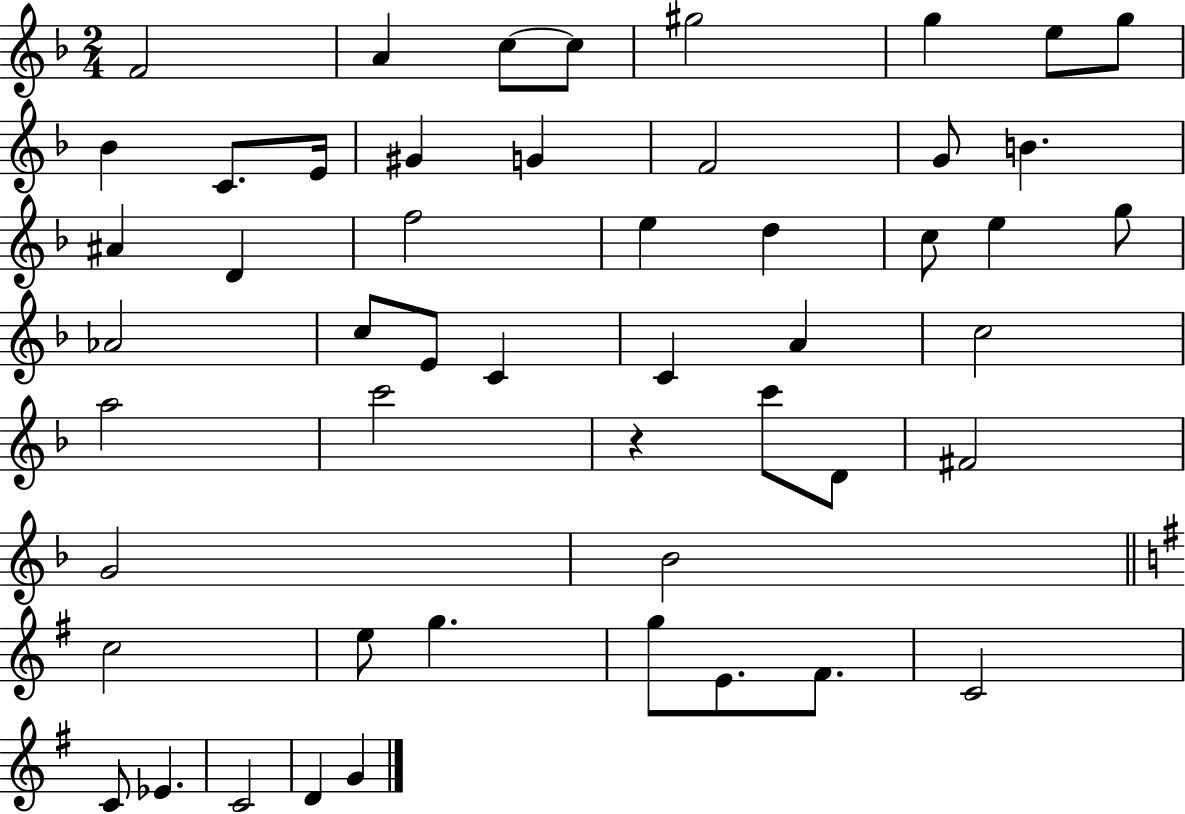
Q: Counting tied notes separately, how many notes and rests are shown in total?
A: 51